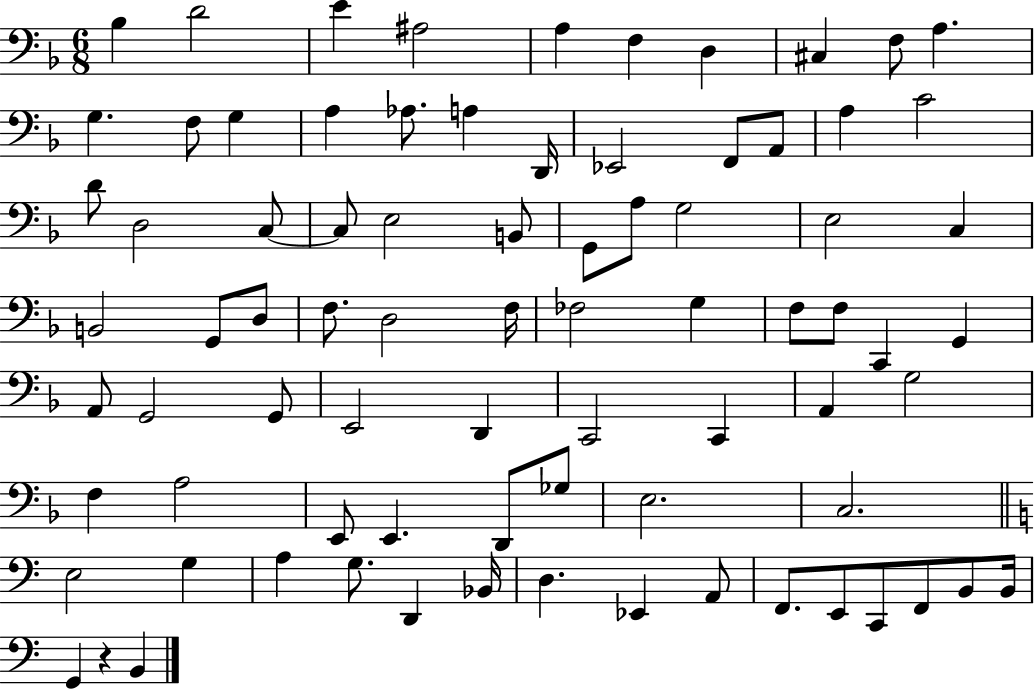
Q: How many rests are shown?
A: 1